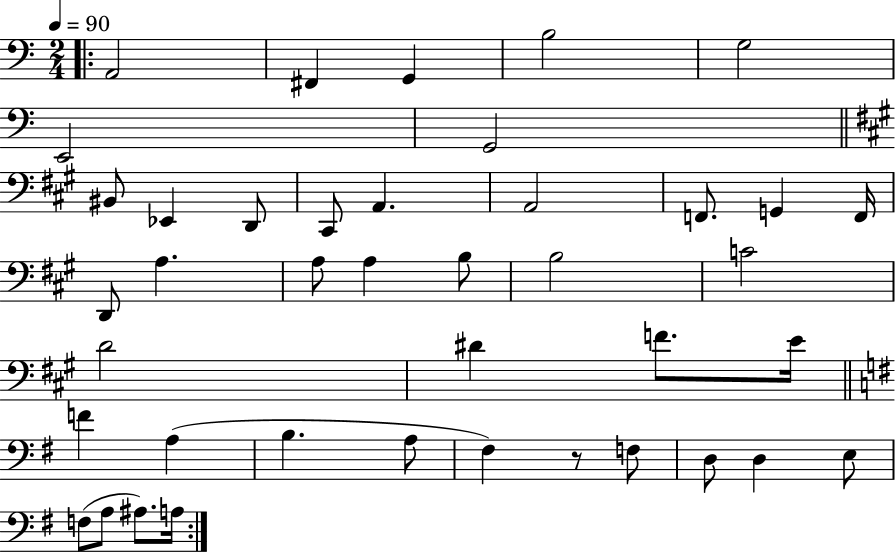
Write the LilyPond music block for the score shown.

{
  \clef bass
  \numericTimeSignature
  \time 2/4
  \key c \major
  \tempo 4 = 90
  \repeat volta 2 { \bar ".|:" a,2 | fis,4 g,4 | b2 | g2 | \break e,2 | g,2 | \bar "||" \break \key a \major bis,8 ees,4 d,8 | cis,8 a,4. | a,2 | f,8. g,4 f,16 | \break d,8 a4. | a8 a4 b8 | b2 | c'2 | \break d'2 | dis'4 f'8. e'16 | \bar "||" \break \key e \minor f'4 a4( | b4. a8 | fis4) r8 f8 | d8 d4 e8 | \break f8( a8 ais8.) a16 | }
}